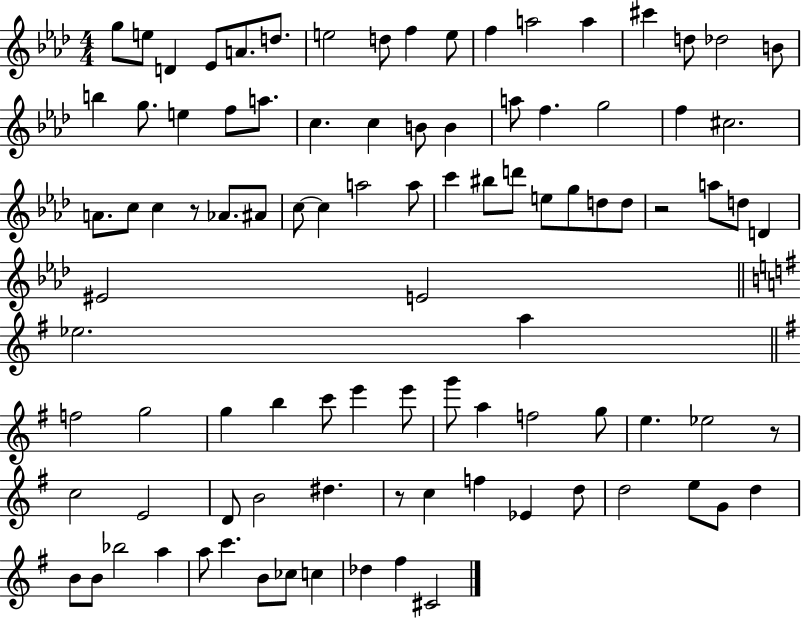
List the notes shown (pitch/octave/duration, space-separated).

G5/e E5/e D4/q Eb4/e A4/e. D5/e. E5/h D5/e F5/q E5/e F5/q A5/h A5/q C#6/q D5/e Db5/h B4/e B5/q G5/e. E5/q F5/e A5/e. C5/q. C5/q B4/e B4/q A5/e F5/q. G5/h F5/q C#5/h. A4/e. C5/e C5/q R/e Ab4/e. A#4/e C5/e C5/q A5/h A5/e C6/q B#5/e D6/e E5/e G5/e D5/e D5/e R/h A5/e D5/e D4/q E#4/h E4/h Eb5/h. A5/q F5/h G5/h G5/q B5/q C6/e E6/q E6/e G6/e A5/q F5/h G5/e E5/q. Eb5/h R/e C5/h E4/h D4/e B4/h D#5/q. R/e C5/q F5/q Eb4/q D5/e D5/h E5/e G4/e D5/q B4/e B4/e Bb5/h A5/q A5/e C6/q. B4/e Cb5/e C5/q Db5/q F#5/q C#4/h